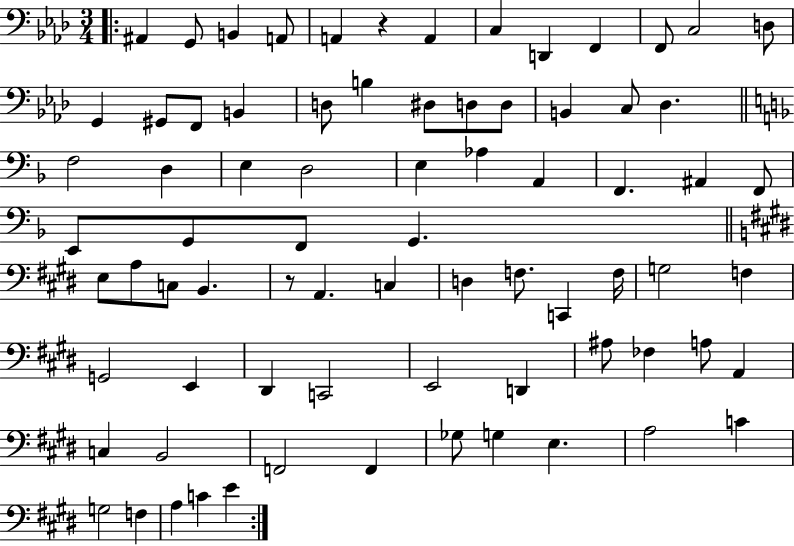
A#2/q G2/e B2/q A2/e A2/q R/q A2/q C3/q D2/q F2/q F2/e C3/h D3/e G2/q G#2/e F2/e B2/q D3/e B3/q D#3/e D3/e D3/e B2/q C3/e Db3/q. F3/h D3/q E3/q D3/h E3/q Ab3/q A2/q F2/q. A#2/q F2/e E2/e G2/e F2/e G2/q. E3/e A3/e C3/e B2/q. R/e A2/q. C3/q D3/q F3/e. C2/q F3/s G3/h F3/q G2/h E2/q D#2/q C2/h E2/h D2/q A#3/e Fb3/q A3/e A2/q C3/q B2/h F2/h F2/q Gb3/e G3/q E3/q. A3/h C4/q G3/h F3/q A3/q C4/q E4/q